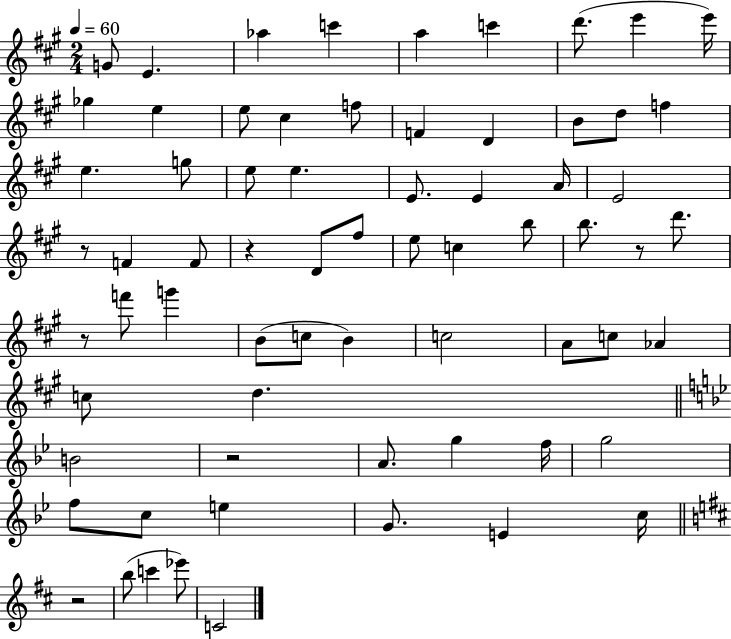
G4/e E4/q. Ab5/q C6/q A5/q C6/q D6/e. E6/q E6/s Gb5/q E5/q E5/e C#5/q F5/e F4/q D4/q B4/e D5/e F5/q E5/q. G5/e E5/e E5/q. E4/e. E4/q A4/s E4/h R/e F4/q F4/e R/q D4/e F#5/e E5/e C5/q B5/e B5/e. R/e D6/e. R/e F6/e G6/q B4/e C5/e B4/q C5/h A4/e C5/e Ab4/q C5/e D5/q. B4/h R/h A4/e. G5/q F5/s G5/h F5/e C5/e E5/q G4/e. E4/q C5/s R/h B5/e C6/q Eb6/e C4/h